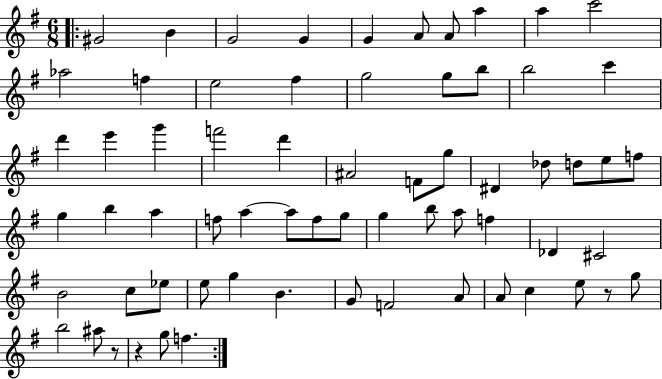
X:1
T:
M:6/8
L:1/8
K:G
|: ^G4 B2 | G4 G2 | G2 A A a2 | a2 c'4 |
_a4 =f2 | e4 f2 | g4 g b | b4 c'2 |
d'2 e'2 g'2 | =f'4 d'2 | ^A4 =F g | ^D2 _d =d e =f |
g2 b2 a2 | =f a2- a =f g | g2 b a =f2 | _D2 ^C4 |
B4 c _e | e g2 B3 | G =F4 A | A c2 e z g |
b4 ^a z | z2 g =f3 :|